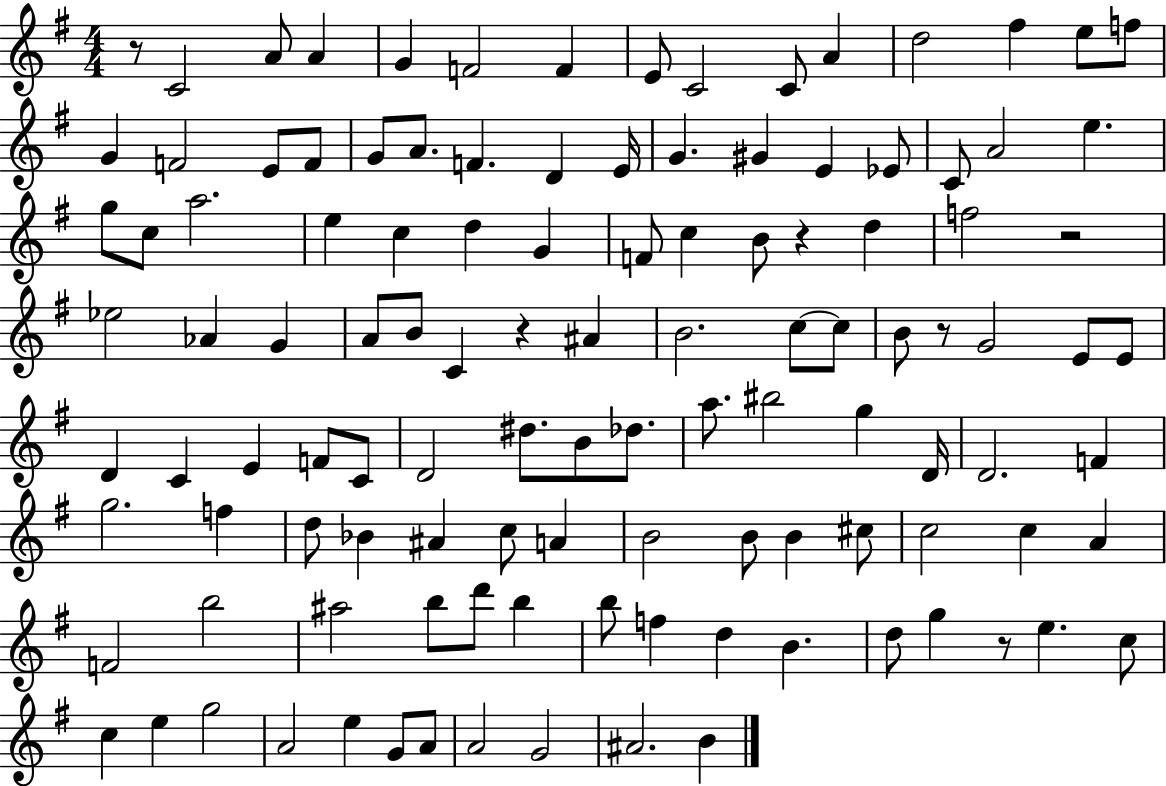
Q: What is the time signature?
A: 4/4